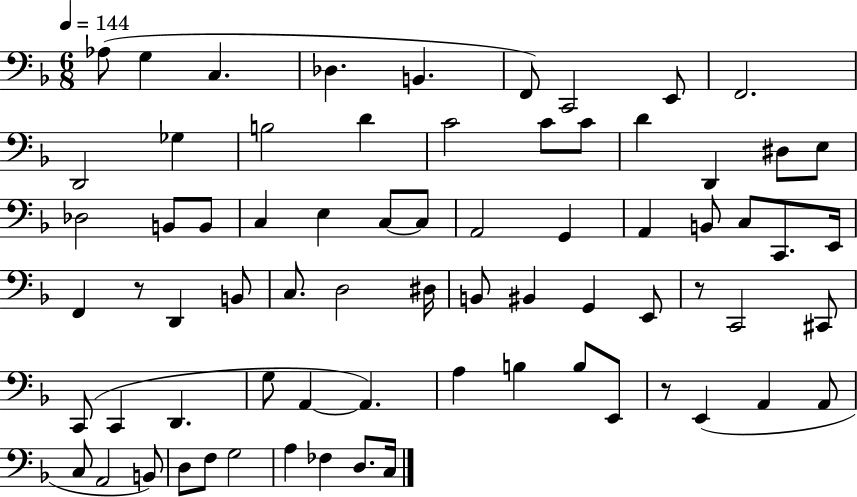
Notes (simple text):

Ab3/e G3/q C3/q. Db3/q. B2/q. F2/e C2/h E2/e F2/h. D2/h Gb3/q B3/h D4/q C4/h C4/e C4/e D4/q D2/q D#3/e E3/e Db3/h B2/e B2/e C3/q E3/q C3/e C3/e A2/h G2/q A2/q B2/e C3/e C2/e. E2/s F2/q R/e D2/q B2/e C3/e. D3/h D#3/s B2/e B#2/q G2/q E2/e R/e C2/h C#2/e C2/e C2/q D2/q. G3/e A2/q A2/q. A3/q B3/q B3/e E2/e R/e E2/q A2/q A2/e C3/e A2/h B2/e D3/e F3/e G3/h A3/q Fb3/q D3/e. C3/s